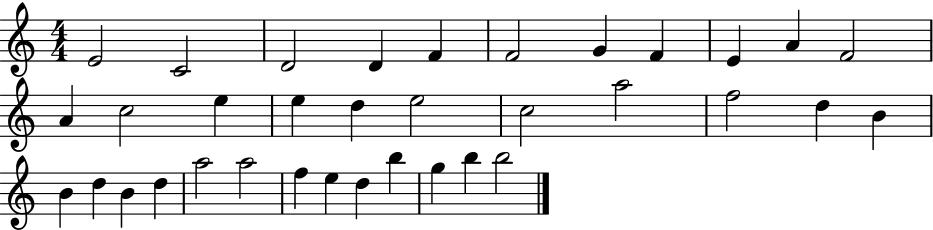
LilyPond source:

{
  \clef treble
  \numericTimeSignature
  \time 4/4
  \key c \major
  e'2 c'2 | d'2 d'4 f'4 | f'2 g'4 f'4 | e'4 a'4 f'2 | \break a'4 c''2 e''4 | e''4 d''4 e''2 | c''2 a''2 | f''2 d''4 b'4 | \break b'4 d''4 b'4 d''4 | a''2 a''2 | f''4 e''4 d''4 b''4 | g''4 b''4 b''2 | \break \bar "|."
}